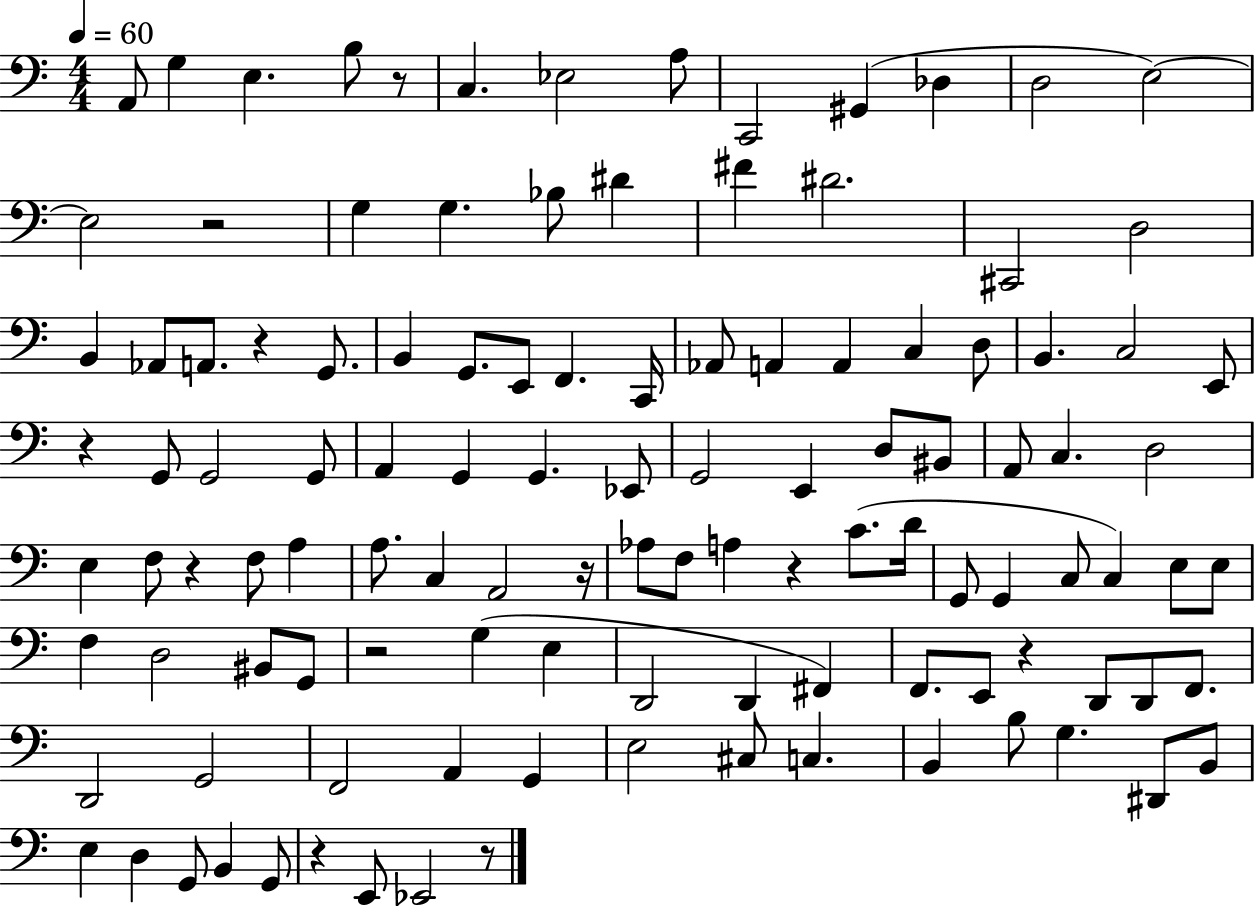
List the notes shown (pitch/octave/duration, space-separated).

A2/e G3/q E3/q. B3/e R/e C3/q. Eb3/h A3/e C2/h G#2/q Db3/q D3/h E3/h E3/h R/h G3/q G3/q. Bb3/e D#4/q F#4/q D#4/h. C#2/h D3/h B2/q Ab2/e A2/e. R/q G2/e. B2/q G2/e. E2/e F2/q. C2/s Ab2/e A2/q A2/q C3/q D3/e B2/q. C3/h E2/e R/q G2/e G2/h G2/e A2/q G2/q G2/q. Eb2/e G2/h E2/q D3/e B#2/e A2/e C3/q. D3/h E3/q F3/e R/q F3/e A3/q A3/e. C3/q A2/h R/s Ab3/e F3/e A3/q R/q C4/e. D4/s G2/e G2/q C3/e C3/q E3/e E3/e F3/q D3/h B#2/e G2/e R/h G3/q E3/q D2/h D2/q F#2/q F2/e. E2/e R/q D2/e D2/e F2/e. D2/h G2/h F2/h A2/q G2/q E3/h C#3/e C3/q. B2/q B3/e G3/q. D#2/e B2/e E3/q D3/q G2/e B2/q G2/e R/q E2/e Eb2/h R/e